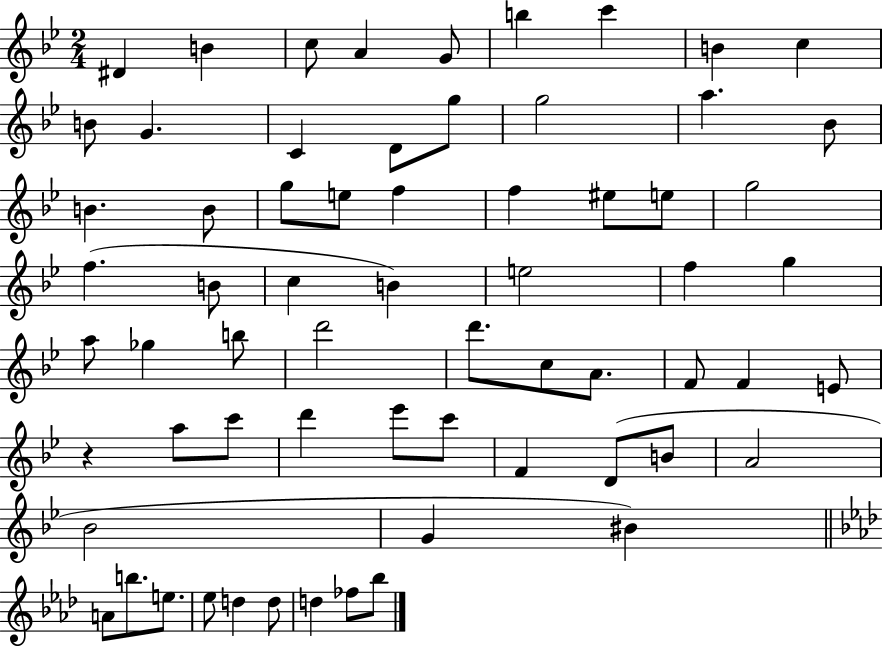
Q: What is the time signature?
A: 2/4